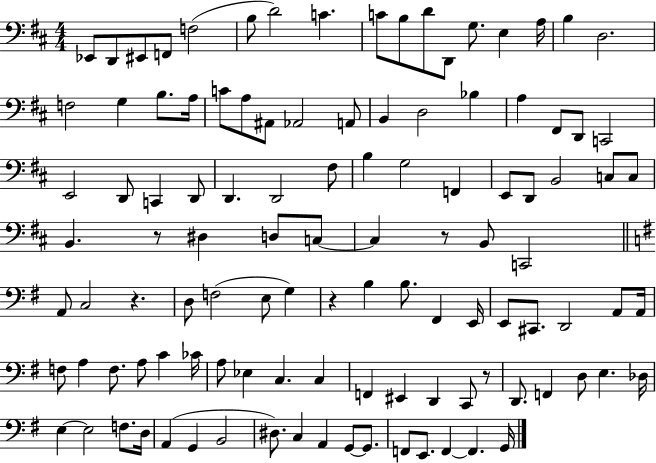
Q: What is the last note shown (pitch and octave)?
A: G2